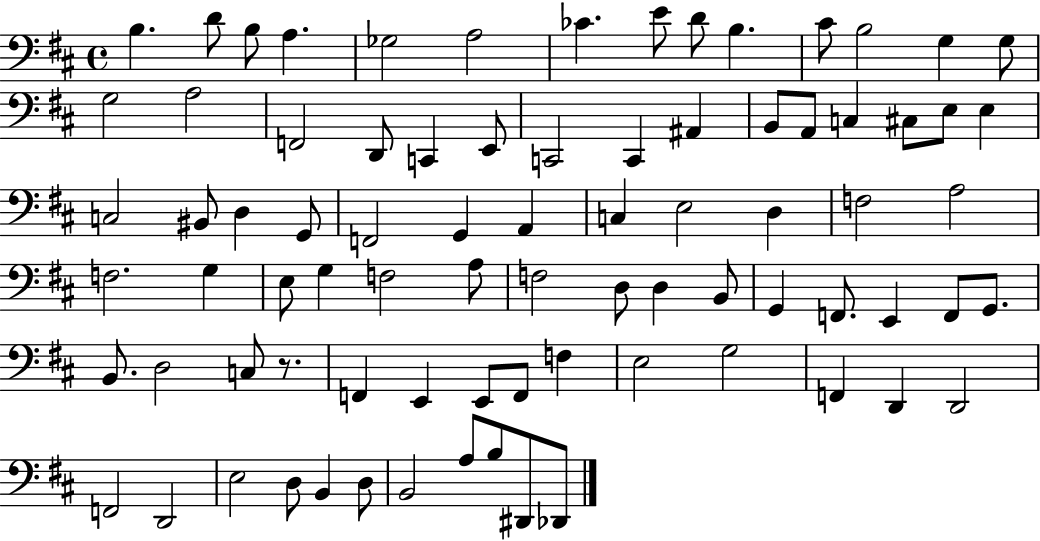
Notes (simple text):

B3/q. D4/e B3/e A3/q. Gb3/h A3/h Cb4/q. E4/e D4/e B3/q. C#4/e B3/h G3/q G3/e G3/h A3/h F2/h D2/e C2/q E2/e C2/h C2/q A#2/q B2/e A2/e C3/q C#3/e E3/e E3/q C3/h B#2/e D3/q G2/e F2/h G2/q A2/q C3/q E3/h D3/q F3/h A3/h F3/h. G3/q E3/e G3/q F3/h A3/e F3/h D3/e D3/q B2/e G2/q F2/e. E2/q F2/e G2/e. B2/e. D3/h C3/e R/e. F2/q E2/q E2/e F2/e F3/q E3/h G3/h F2/q D2/q D2/h F2/h D2/h E3/h D3/e B2/q D3/e B2/h A3/e B3/e D#2/e Db2/e